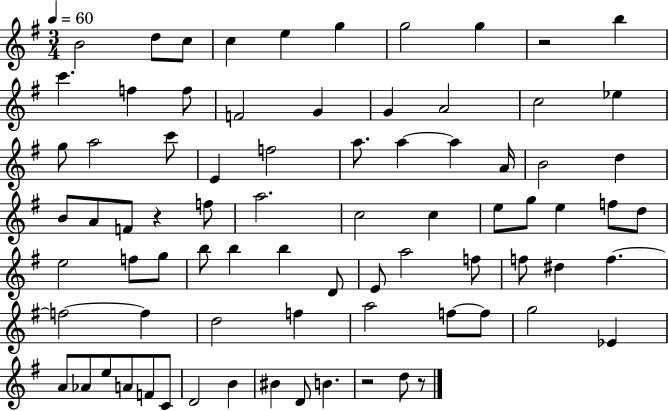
{
  \clef treble
  \numericTimeSignature
  \time 3/4
  \key g \major
  \tempo 4 = 60
  b'2 d''8 c''8 | c''4 e''4 g''4 | g''2 g''4 | r2 b''4 | \break c'''4. f''4 f''8 | f'2 g'4 | g'4 a'2 | c''2 ees''4 | \break g''8 a''2 c'''8 | e'4 f''2 | a''8. a''4~ a''4 a'16 | b'2 d''4 | \break b'8 a'8 f'8 r4 f''8 | a''2. | c''2 c''4 | e''8 g''8 e''4 f''8 d''8 | \break e''2 f''8 g''8 | b''8 b''4 b''4 d'8 | e'8 a''2 f''8 | f''8 dis''4 f''4.~ | \break f''2~ f''4 | d''2 f''4 | a''2 f''8~ f''8 | g''2 ees'4 | \break a'8 aes'8 e''8 a'8 f'8 c'8 | d'2 b'4 | bis'4 d'8 b'4. | r2 d''8 r8 | \break \bar "|."
}